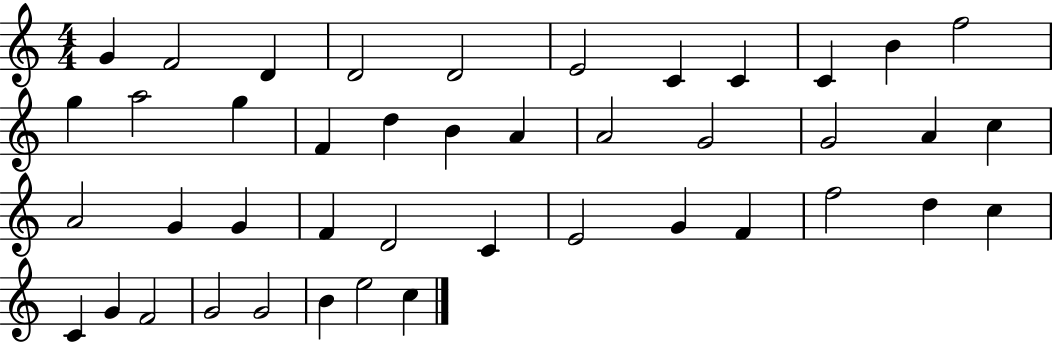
{
  \clef treble
  \numericTimeSignature
  \time 4/4
  \key c \major
  g'4 f'2 d'4 | d'2 d'2 | e'2 c'4 c'4 | c'4 b'4 f''2 | \break g''4 a''2 g''4 | f'4 d''4 b'4 a'4 | a'2 g'2 | g'2 a'4 c''4 | \break a'2 g'4 g'4 | f'4 d'2 c'4 | e'2 g'4 f'4 | f''2 d''4 c''4 | \break c'4 g'4 f'2 | g'2 g'2 | b'4 e''2 c''4 | \bar "|."
}